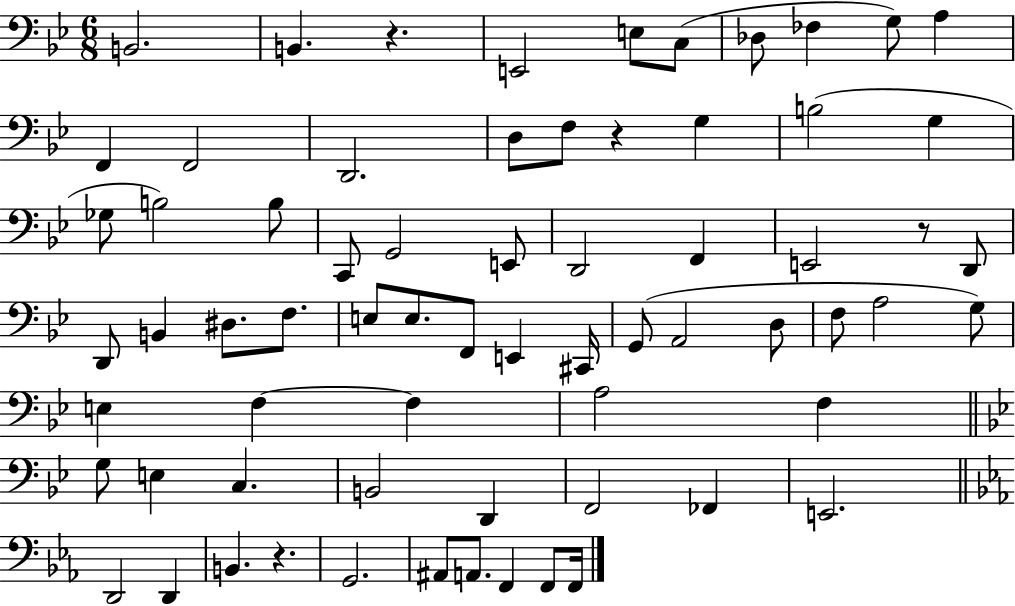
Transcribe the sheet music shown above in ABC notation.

X:1
T:
M:6/8
L:1/8
K:Bb clef=bass
=B,,6 | =B,,3 z3 | =E,,4 =E, (C, | _D, _F,2 G,) A,2 |
F,,2 F,,4 | D,,6 | D, F, z2 G,2 | (=B,4 G,2 |
_G, =B,4) =B, | C,, G,,4 =E,, | D,,4 F,,2 | =E,,4 z D,, |
D,, =B,,2 ^D,3/2 F,3/2 | =E, =E,3/2 F,, =E,,2 ^C,,/2 | (G,, A,,4 D, | F, A,4 G,) |
=E,2 F,2- F,2 | A,4 F,2 ||
K:Bb clef=bass
G, =E,2 C,3 | =B,,4 D,,2 | F,,4 _F,,2 | =E,,6 ||
K:Eb clef=bass
D,,4 D,,2 | =B,,3 z3 | G,,6 | ^A,, =A,,3/2 F,,2 F,, F,,/2 |]